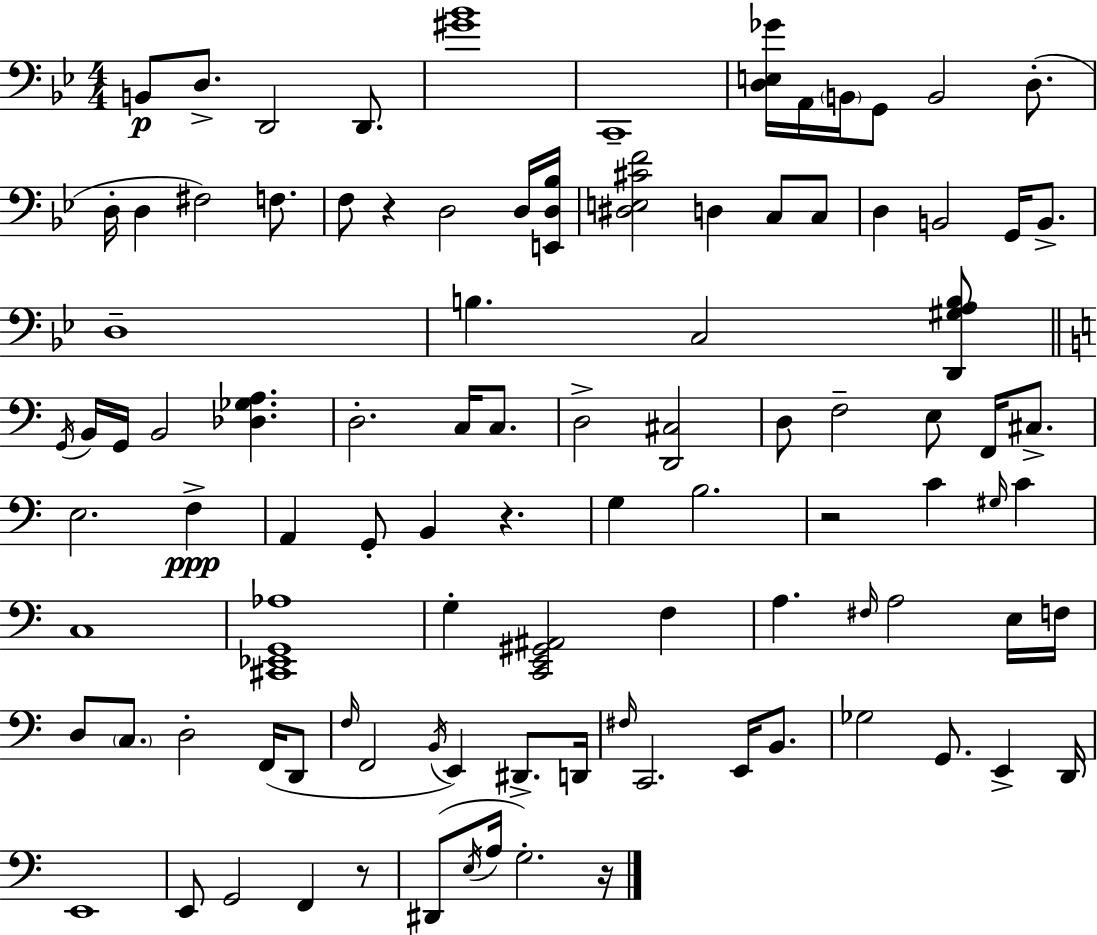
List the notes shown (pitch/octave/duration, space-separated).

B2/e D3/e. D2/h D2/e. [G#4,Bb4]/w C2/w [D3,E3,Gb4]/s A2/s B2/s G2/e B2/h D3/e. D3/s D3/q F#3/h F3/e. F3/e R/q D3/h D3/s [E2,D3,Bb3]/s [D#3,E3,C#4,F4]/h D3/q C3/e C3/e D3/q B2/h G2/s B2/e. D3/w B3/q. C3/h [D2,G#3,A3,B3]/e {G2/s} B2/s G2/s B2/h [Db3,Gb3,A3]/q. D3/h. C3/s C3/e. D3/h [D2,C#3]/h D3/e F3/h E3/e F2/s C#3/e. E3/h. F3/q A2/q G2/e B2/q R/q. G3/q B3/h. R/h C4/q {G#3/s} C4/q C3/w [C#2,Eb2,G2,Ab3]/w G3/q [C2,E2,G#2,A#2]/h F3/q A3/q. {F#3/s} A3/h E3/s F3/s D3/e C3/e. D3/h F2/s D2/e {F3/s} F2/h {B2/s} E2/q D#2/e. D2/s {F#3/s} C2/h. E2/s B2/e. Gb3/h G2/e. E2/q D2/s E2/w E2/e G2/h F2/q R/e D#2/e {E3/s} A3/s G3/h. R/s